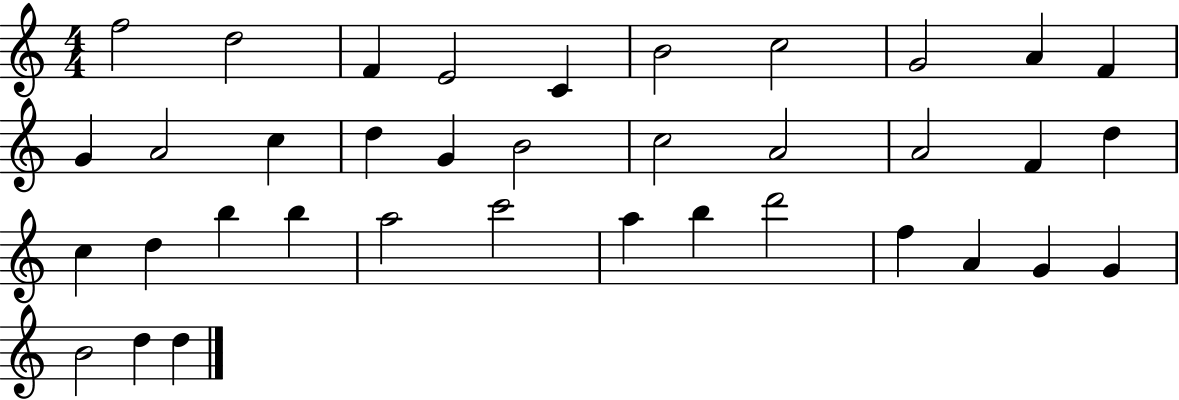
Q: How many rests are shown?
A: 0